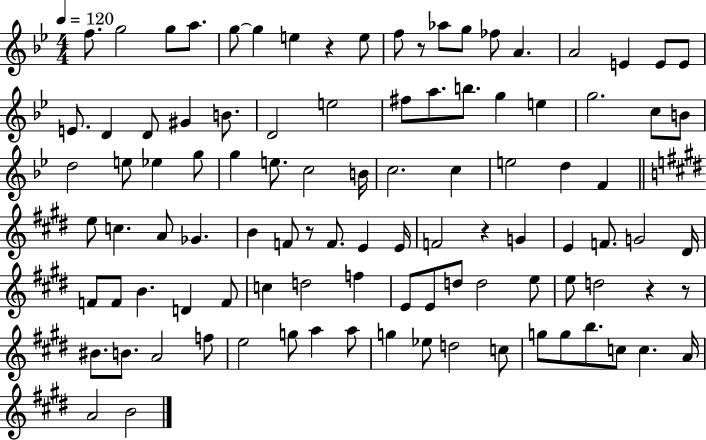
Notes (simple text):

F5/e. G5/h G5/e A5/e. G5/e G5/q E5/q R/q E5/e F5/e R/e Ab5/e G5/e Fb5/e A4/q. A4/h E4/q E4/e E4/e E4/e. D4/q D4/e G#4/q B4/e. D4/h E5/h F#5/e A5/e. B5/e. G5/q E5/q G5/h. C5/e B4/e D5/h E5/e Eb5/q G5/e G5/q E5/e. C5/h B4/s C5/h. C5/q E5/h D5/q F4/q E5/e C5/q. A4/e Gb4/q. B4/q F4/e R/e F4/e. E4/q E4/s F4/h R/q G4/q E4/q F4/e. G4/h D#4/s F4/e F4/e B4/q. D4/q F4/e C5/q D5/h F5/q E4/e E4/e D5/e D5/h E5/e E5/e D5/h R/q R/e B#4/e. B4/e. A4/h F5/e E5/h G5/e A5/q A5/e G5/q Eb5/e D5/h C5/e G5/e G5/e B5/e. C5/e C5/q. A4/s A4/h B4/h